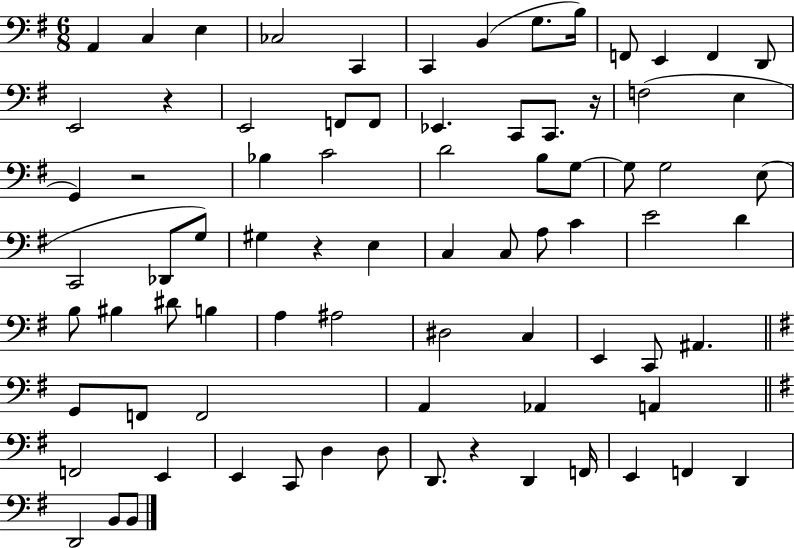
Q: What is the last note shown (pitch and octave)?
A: B2